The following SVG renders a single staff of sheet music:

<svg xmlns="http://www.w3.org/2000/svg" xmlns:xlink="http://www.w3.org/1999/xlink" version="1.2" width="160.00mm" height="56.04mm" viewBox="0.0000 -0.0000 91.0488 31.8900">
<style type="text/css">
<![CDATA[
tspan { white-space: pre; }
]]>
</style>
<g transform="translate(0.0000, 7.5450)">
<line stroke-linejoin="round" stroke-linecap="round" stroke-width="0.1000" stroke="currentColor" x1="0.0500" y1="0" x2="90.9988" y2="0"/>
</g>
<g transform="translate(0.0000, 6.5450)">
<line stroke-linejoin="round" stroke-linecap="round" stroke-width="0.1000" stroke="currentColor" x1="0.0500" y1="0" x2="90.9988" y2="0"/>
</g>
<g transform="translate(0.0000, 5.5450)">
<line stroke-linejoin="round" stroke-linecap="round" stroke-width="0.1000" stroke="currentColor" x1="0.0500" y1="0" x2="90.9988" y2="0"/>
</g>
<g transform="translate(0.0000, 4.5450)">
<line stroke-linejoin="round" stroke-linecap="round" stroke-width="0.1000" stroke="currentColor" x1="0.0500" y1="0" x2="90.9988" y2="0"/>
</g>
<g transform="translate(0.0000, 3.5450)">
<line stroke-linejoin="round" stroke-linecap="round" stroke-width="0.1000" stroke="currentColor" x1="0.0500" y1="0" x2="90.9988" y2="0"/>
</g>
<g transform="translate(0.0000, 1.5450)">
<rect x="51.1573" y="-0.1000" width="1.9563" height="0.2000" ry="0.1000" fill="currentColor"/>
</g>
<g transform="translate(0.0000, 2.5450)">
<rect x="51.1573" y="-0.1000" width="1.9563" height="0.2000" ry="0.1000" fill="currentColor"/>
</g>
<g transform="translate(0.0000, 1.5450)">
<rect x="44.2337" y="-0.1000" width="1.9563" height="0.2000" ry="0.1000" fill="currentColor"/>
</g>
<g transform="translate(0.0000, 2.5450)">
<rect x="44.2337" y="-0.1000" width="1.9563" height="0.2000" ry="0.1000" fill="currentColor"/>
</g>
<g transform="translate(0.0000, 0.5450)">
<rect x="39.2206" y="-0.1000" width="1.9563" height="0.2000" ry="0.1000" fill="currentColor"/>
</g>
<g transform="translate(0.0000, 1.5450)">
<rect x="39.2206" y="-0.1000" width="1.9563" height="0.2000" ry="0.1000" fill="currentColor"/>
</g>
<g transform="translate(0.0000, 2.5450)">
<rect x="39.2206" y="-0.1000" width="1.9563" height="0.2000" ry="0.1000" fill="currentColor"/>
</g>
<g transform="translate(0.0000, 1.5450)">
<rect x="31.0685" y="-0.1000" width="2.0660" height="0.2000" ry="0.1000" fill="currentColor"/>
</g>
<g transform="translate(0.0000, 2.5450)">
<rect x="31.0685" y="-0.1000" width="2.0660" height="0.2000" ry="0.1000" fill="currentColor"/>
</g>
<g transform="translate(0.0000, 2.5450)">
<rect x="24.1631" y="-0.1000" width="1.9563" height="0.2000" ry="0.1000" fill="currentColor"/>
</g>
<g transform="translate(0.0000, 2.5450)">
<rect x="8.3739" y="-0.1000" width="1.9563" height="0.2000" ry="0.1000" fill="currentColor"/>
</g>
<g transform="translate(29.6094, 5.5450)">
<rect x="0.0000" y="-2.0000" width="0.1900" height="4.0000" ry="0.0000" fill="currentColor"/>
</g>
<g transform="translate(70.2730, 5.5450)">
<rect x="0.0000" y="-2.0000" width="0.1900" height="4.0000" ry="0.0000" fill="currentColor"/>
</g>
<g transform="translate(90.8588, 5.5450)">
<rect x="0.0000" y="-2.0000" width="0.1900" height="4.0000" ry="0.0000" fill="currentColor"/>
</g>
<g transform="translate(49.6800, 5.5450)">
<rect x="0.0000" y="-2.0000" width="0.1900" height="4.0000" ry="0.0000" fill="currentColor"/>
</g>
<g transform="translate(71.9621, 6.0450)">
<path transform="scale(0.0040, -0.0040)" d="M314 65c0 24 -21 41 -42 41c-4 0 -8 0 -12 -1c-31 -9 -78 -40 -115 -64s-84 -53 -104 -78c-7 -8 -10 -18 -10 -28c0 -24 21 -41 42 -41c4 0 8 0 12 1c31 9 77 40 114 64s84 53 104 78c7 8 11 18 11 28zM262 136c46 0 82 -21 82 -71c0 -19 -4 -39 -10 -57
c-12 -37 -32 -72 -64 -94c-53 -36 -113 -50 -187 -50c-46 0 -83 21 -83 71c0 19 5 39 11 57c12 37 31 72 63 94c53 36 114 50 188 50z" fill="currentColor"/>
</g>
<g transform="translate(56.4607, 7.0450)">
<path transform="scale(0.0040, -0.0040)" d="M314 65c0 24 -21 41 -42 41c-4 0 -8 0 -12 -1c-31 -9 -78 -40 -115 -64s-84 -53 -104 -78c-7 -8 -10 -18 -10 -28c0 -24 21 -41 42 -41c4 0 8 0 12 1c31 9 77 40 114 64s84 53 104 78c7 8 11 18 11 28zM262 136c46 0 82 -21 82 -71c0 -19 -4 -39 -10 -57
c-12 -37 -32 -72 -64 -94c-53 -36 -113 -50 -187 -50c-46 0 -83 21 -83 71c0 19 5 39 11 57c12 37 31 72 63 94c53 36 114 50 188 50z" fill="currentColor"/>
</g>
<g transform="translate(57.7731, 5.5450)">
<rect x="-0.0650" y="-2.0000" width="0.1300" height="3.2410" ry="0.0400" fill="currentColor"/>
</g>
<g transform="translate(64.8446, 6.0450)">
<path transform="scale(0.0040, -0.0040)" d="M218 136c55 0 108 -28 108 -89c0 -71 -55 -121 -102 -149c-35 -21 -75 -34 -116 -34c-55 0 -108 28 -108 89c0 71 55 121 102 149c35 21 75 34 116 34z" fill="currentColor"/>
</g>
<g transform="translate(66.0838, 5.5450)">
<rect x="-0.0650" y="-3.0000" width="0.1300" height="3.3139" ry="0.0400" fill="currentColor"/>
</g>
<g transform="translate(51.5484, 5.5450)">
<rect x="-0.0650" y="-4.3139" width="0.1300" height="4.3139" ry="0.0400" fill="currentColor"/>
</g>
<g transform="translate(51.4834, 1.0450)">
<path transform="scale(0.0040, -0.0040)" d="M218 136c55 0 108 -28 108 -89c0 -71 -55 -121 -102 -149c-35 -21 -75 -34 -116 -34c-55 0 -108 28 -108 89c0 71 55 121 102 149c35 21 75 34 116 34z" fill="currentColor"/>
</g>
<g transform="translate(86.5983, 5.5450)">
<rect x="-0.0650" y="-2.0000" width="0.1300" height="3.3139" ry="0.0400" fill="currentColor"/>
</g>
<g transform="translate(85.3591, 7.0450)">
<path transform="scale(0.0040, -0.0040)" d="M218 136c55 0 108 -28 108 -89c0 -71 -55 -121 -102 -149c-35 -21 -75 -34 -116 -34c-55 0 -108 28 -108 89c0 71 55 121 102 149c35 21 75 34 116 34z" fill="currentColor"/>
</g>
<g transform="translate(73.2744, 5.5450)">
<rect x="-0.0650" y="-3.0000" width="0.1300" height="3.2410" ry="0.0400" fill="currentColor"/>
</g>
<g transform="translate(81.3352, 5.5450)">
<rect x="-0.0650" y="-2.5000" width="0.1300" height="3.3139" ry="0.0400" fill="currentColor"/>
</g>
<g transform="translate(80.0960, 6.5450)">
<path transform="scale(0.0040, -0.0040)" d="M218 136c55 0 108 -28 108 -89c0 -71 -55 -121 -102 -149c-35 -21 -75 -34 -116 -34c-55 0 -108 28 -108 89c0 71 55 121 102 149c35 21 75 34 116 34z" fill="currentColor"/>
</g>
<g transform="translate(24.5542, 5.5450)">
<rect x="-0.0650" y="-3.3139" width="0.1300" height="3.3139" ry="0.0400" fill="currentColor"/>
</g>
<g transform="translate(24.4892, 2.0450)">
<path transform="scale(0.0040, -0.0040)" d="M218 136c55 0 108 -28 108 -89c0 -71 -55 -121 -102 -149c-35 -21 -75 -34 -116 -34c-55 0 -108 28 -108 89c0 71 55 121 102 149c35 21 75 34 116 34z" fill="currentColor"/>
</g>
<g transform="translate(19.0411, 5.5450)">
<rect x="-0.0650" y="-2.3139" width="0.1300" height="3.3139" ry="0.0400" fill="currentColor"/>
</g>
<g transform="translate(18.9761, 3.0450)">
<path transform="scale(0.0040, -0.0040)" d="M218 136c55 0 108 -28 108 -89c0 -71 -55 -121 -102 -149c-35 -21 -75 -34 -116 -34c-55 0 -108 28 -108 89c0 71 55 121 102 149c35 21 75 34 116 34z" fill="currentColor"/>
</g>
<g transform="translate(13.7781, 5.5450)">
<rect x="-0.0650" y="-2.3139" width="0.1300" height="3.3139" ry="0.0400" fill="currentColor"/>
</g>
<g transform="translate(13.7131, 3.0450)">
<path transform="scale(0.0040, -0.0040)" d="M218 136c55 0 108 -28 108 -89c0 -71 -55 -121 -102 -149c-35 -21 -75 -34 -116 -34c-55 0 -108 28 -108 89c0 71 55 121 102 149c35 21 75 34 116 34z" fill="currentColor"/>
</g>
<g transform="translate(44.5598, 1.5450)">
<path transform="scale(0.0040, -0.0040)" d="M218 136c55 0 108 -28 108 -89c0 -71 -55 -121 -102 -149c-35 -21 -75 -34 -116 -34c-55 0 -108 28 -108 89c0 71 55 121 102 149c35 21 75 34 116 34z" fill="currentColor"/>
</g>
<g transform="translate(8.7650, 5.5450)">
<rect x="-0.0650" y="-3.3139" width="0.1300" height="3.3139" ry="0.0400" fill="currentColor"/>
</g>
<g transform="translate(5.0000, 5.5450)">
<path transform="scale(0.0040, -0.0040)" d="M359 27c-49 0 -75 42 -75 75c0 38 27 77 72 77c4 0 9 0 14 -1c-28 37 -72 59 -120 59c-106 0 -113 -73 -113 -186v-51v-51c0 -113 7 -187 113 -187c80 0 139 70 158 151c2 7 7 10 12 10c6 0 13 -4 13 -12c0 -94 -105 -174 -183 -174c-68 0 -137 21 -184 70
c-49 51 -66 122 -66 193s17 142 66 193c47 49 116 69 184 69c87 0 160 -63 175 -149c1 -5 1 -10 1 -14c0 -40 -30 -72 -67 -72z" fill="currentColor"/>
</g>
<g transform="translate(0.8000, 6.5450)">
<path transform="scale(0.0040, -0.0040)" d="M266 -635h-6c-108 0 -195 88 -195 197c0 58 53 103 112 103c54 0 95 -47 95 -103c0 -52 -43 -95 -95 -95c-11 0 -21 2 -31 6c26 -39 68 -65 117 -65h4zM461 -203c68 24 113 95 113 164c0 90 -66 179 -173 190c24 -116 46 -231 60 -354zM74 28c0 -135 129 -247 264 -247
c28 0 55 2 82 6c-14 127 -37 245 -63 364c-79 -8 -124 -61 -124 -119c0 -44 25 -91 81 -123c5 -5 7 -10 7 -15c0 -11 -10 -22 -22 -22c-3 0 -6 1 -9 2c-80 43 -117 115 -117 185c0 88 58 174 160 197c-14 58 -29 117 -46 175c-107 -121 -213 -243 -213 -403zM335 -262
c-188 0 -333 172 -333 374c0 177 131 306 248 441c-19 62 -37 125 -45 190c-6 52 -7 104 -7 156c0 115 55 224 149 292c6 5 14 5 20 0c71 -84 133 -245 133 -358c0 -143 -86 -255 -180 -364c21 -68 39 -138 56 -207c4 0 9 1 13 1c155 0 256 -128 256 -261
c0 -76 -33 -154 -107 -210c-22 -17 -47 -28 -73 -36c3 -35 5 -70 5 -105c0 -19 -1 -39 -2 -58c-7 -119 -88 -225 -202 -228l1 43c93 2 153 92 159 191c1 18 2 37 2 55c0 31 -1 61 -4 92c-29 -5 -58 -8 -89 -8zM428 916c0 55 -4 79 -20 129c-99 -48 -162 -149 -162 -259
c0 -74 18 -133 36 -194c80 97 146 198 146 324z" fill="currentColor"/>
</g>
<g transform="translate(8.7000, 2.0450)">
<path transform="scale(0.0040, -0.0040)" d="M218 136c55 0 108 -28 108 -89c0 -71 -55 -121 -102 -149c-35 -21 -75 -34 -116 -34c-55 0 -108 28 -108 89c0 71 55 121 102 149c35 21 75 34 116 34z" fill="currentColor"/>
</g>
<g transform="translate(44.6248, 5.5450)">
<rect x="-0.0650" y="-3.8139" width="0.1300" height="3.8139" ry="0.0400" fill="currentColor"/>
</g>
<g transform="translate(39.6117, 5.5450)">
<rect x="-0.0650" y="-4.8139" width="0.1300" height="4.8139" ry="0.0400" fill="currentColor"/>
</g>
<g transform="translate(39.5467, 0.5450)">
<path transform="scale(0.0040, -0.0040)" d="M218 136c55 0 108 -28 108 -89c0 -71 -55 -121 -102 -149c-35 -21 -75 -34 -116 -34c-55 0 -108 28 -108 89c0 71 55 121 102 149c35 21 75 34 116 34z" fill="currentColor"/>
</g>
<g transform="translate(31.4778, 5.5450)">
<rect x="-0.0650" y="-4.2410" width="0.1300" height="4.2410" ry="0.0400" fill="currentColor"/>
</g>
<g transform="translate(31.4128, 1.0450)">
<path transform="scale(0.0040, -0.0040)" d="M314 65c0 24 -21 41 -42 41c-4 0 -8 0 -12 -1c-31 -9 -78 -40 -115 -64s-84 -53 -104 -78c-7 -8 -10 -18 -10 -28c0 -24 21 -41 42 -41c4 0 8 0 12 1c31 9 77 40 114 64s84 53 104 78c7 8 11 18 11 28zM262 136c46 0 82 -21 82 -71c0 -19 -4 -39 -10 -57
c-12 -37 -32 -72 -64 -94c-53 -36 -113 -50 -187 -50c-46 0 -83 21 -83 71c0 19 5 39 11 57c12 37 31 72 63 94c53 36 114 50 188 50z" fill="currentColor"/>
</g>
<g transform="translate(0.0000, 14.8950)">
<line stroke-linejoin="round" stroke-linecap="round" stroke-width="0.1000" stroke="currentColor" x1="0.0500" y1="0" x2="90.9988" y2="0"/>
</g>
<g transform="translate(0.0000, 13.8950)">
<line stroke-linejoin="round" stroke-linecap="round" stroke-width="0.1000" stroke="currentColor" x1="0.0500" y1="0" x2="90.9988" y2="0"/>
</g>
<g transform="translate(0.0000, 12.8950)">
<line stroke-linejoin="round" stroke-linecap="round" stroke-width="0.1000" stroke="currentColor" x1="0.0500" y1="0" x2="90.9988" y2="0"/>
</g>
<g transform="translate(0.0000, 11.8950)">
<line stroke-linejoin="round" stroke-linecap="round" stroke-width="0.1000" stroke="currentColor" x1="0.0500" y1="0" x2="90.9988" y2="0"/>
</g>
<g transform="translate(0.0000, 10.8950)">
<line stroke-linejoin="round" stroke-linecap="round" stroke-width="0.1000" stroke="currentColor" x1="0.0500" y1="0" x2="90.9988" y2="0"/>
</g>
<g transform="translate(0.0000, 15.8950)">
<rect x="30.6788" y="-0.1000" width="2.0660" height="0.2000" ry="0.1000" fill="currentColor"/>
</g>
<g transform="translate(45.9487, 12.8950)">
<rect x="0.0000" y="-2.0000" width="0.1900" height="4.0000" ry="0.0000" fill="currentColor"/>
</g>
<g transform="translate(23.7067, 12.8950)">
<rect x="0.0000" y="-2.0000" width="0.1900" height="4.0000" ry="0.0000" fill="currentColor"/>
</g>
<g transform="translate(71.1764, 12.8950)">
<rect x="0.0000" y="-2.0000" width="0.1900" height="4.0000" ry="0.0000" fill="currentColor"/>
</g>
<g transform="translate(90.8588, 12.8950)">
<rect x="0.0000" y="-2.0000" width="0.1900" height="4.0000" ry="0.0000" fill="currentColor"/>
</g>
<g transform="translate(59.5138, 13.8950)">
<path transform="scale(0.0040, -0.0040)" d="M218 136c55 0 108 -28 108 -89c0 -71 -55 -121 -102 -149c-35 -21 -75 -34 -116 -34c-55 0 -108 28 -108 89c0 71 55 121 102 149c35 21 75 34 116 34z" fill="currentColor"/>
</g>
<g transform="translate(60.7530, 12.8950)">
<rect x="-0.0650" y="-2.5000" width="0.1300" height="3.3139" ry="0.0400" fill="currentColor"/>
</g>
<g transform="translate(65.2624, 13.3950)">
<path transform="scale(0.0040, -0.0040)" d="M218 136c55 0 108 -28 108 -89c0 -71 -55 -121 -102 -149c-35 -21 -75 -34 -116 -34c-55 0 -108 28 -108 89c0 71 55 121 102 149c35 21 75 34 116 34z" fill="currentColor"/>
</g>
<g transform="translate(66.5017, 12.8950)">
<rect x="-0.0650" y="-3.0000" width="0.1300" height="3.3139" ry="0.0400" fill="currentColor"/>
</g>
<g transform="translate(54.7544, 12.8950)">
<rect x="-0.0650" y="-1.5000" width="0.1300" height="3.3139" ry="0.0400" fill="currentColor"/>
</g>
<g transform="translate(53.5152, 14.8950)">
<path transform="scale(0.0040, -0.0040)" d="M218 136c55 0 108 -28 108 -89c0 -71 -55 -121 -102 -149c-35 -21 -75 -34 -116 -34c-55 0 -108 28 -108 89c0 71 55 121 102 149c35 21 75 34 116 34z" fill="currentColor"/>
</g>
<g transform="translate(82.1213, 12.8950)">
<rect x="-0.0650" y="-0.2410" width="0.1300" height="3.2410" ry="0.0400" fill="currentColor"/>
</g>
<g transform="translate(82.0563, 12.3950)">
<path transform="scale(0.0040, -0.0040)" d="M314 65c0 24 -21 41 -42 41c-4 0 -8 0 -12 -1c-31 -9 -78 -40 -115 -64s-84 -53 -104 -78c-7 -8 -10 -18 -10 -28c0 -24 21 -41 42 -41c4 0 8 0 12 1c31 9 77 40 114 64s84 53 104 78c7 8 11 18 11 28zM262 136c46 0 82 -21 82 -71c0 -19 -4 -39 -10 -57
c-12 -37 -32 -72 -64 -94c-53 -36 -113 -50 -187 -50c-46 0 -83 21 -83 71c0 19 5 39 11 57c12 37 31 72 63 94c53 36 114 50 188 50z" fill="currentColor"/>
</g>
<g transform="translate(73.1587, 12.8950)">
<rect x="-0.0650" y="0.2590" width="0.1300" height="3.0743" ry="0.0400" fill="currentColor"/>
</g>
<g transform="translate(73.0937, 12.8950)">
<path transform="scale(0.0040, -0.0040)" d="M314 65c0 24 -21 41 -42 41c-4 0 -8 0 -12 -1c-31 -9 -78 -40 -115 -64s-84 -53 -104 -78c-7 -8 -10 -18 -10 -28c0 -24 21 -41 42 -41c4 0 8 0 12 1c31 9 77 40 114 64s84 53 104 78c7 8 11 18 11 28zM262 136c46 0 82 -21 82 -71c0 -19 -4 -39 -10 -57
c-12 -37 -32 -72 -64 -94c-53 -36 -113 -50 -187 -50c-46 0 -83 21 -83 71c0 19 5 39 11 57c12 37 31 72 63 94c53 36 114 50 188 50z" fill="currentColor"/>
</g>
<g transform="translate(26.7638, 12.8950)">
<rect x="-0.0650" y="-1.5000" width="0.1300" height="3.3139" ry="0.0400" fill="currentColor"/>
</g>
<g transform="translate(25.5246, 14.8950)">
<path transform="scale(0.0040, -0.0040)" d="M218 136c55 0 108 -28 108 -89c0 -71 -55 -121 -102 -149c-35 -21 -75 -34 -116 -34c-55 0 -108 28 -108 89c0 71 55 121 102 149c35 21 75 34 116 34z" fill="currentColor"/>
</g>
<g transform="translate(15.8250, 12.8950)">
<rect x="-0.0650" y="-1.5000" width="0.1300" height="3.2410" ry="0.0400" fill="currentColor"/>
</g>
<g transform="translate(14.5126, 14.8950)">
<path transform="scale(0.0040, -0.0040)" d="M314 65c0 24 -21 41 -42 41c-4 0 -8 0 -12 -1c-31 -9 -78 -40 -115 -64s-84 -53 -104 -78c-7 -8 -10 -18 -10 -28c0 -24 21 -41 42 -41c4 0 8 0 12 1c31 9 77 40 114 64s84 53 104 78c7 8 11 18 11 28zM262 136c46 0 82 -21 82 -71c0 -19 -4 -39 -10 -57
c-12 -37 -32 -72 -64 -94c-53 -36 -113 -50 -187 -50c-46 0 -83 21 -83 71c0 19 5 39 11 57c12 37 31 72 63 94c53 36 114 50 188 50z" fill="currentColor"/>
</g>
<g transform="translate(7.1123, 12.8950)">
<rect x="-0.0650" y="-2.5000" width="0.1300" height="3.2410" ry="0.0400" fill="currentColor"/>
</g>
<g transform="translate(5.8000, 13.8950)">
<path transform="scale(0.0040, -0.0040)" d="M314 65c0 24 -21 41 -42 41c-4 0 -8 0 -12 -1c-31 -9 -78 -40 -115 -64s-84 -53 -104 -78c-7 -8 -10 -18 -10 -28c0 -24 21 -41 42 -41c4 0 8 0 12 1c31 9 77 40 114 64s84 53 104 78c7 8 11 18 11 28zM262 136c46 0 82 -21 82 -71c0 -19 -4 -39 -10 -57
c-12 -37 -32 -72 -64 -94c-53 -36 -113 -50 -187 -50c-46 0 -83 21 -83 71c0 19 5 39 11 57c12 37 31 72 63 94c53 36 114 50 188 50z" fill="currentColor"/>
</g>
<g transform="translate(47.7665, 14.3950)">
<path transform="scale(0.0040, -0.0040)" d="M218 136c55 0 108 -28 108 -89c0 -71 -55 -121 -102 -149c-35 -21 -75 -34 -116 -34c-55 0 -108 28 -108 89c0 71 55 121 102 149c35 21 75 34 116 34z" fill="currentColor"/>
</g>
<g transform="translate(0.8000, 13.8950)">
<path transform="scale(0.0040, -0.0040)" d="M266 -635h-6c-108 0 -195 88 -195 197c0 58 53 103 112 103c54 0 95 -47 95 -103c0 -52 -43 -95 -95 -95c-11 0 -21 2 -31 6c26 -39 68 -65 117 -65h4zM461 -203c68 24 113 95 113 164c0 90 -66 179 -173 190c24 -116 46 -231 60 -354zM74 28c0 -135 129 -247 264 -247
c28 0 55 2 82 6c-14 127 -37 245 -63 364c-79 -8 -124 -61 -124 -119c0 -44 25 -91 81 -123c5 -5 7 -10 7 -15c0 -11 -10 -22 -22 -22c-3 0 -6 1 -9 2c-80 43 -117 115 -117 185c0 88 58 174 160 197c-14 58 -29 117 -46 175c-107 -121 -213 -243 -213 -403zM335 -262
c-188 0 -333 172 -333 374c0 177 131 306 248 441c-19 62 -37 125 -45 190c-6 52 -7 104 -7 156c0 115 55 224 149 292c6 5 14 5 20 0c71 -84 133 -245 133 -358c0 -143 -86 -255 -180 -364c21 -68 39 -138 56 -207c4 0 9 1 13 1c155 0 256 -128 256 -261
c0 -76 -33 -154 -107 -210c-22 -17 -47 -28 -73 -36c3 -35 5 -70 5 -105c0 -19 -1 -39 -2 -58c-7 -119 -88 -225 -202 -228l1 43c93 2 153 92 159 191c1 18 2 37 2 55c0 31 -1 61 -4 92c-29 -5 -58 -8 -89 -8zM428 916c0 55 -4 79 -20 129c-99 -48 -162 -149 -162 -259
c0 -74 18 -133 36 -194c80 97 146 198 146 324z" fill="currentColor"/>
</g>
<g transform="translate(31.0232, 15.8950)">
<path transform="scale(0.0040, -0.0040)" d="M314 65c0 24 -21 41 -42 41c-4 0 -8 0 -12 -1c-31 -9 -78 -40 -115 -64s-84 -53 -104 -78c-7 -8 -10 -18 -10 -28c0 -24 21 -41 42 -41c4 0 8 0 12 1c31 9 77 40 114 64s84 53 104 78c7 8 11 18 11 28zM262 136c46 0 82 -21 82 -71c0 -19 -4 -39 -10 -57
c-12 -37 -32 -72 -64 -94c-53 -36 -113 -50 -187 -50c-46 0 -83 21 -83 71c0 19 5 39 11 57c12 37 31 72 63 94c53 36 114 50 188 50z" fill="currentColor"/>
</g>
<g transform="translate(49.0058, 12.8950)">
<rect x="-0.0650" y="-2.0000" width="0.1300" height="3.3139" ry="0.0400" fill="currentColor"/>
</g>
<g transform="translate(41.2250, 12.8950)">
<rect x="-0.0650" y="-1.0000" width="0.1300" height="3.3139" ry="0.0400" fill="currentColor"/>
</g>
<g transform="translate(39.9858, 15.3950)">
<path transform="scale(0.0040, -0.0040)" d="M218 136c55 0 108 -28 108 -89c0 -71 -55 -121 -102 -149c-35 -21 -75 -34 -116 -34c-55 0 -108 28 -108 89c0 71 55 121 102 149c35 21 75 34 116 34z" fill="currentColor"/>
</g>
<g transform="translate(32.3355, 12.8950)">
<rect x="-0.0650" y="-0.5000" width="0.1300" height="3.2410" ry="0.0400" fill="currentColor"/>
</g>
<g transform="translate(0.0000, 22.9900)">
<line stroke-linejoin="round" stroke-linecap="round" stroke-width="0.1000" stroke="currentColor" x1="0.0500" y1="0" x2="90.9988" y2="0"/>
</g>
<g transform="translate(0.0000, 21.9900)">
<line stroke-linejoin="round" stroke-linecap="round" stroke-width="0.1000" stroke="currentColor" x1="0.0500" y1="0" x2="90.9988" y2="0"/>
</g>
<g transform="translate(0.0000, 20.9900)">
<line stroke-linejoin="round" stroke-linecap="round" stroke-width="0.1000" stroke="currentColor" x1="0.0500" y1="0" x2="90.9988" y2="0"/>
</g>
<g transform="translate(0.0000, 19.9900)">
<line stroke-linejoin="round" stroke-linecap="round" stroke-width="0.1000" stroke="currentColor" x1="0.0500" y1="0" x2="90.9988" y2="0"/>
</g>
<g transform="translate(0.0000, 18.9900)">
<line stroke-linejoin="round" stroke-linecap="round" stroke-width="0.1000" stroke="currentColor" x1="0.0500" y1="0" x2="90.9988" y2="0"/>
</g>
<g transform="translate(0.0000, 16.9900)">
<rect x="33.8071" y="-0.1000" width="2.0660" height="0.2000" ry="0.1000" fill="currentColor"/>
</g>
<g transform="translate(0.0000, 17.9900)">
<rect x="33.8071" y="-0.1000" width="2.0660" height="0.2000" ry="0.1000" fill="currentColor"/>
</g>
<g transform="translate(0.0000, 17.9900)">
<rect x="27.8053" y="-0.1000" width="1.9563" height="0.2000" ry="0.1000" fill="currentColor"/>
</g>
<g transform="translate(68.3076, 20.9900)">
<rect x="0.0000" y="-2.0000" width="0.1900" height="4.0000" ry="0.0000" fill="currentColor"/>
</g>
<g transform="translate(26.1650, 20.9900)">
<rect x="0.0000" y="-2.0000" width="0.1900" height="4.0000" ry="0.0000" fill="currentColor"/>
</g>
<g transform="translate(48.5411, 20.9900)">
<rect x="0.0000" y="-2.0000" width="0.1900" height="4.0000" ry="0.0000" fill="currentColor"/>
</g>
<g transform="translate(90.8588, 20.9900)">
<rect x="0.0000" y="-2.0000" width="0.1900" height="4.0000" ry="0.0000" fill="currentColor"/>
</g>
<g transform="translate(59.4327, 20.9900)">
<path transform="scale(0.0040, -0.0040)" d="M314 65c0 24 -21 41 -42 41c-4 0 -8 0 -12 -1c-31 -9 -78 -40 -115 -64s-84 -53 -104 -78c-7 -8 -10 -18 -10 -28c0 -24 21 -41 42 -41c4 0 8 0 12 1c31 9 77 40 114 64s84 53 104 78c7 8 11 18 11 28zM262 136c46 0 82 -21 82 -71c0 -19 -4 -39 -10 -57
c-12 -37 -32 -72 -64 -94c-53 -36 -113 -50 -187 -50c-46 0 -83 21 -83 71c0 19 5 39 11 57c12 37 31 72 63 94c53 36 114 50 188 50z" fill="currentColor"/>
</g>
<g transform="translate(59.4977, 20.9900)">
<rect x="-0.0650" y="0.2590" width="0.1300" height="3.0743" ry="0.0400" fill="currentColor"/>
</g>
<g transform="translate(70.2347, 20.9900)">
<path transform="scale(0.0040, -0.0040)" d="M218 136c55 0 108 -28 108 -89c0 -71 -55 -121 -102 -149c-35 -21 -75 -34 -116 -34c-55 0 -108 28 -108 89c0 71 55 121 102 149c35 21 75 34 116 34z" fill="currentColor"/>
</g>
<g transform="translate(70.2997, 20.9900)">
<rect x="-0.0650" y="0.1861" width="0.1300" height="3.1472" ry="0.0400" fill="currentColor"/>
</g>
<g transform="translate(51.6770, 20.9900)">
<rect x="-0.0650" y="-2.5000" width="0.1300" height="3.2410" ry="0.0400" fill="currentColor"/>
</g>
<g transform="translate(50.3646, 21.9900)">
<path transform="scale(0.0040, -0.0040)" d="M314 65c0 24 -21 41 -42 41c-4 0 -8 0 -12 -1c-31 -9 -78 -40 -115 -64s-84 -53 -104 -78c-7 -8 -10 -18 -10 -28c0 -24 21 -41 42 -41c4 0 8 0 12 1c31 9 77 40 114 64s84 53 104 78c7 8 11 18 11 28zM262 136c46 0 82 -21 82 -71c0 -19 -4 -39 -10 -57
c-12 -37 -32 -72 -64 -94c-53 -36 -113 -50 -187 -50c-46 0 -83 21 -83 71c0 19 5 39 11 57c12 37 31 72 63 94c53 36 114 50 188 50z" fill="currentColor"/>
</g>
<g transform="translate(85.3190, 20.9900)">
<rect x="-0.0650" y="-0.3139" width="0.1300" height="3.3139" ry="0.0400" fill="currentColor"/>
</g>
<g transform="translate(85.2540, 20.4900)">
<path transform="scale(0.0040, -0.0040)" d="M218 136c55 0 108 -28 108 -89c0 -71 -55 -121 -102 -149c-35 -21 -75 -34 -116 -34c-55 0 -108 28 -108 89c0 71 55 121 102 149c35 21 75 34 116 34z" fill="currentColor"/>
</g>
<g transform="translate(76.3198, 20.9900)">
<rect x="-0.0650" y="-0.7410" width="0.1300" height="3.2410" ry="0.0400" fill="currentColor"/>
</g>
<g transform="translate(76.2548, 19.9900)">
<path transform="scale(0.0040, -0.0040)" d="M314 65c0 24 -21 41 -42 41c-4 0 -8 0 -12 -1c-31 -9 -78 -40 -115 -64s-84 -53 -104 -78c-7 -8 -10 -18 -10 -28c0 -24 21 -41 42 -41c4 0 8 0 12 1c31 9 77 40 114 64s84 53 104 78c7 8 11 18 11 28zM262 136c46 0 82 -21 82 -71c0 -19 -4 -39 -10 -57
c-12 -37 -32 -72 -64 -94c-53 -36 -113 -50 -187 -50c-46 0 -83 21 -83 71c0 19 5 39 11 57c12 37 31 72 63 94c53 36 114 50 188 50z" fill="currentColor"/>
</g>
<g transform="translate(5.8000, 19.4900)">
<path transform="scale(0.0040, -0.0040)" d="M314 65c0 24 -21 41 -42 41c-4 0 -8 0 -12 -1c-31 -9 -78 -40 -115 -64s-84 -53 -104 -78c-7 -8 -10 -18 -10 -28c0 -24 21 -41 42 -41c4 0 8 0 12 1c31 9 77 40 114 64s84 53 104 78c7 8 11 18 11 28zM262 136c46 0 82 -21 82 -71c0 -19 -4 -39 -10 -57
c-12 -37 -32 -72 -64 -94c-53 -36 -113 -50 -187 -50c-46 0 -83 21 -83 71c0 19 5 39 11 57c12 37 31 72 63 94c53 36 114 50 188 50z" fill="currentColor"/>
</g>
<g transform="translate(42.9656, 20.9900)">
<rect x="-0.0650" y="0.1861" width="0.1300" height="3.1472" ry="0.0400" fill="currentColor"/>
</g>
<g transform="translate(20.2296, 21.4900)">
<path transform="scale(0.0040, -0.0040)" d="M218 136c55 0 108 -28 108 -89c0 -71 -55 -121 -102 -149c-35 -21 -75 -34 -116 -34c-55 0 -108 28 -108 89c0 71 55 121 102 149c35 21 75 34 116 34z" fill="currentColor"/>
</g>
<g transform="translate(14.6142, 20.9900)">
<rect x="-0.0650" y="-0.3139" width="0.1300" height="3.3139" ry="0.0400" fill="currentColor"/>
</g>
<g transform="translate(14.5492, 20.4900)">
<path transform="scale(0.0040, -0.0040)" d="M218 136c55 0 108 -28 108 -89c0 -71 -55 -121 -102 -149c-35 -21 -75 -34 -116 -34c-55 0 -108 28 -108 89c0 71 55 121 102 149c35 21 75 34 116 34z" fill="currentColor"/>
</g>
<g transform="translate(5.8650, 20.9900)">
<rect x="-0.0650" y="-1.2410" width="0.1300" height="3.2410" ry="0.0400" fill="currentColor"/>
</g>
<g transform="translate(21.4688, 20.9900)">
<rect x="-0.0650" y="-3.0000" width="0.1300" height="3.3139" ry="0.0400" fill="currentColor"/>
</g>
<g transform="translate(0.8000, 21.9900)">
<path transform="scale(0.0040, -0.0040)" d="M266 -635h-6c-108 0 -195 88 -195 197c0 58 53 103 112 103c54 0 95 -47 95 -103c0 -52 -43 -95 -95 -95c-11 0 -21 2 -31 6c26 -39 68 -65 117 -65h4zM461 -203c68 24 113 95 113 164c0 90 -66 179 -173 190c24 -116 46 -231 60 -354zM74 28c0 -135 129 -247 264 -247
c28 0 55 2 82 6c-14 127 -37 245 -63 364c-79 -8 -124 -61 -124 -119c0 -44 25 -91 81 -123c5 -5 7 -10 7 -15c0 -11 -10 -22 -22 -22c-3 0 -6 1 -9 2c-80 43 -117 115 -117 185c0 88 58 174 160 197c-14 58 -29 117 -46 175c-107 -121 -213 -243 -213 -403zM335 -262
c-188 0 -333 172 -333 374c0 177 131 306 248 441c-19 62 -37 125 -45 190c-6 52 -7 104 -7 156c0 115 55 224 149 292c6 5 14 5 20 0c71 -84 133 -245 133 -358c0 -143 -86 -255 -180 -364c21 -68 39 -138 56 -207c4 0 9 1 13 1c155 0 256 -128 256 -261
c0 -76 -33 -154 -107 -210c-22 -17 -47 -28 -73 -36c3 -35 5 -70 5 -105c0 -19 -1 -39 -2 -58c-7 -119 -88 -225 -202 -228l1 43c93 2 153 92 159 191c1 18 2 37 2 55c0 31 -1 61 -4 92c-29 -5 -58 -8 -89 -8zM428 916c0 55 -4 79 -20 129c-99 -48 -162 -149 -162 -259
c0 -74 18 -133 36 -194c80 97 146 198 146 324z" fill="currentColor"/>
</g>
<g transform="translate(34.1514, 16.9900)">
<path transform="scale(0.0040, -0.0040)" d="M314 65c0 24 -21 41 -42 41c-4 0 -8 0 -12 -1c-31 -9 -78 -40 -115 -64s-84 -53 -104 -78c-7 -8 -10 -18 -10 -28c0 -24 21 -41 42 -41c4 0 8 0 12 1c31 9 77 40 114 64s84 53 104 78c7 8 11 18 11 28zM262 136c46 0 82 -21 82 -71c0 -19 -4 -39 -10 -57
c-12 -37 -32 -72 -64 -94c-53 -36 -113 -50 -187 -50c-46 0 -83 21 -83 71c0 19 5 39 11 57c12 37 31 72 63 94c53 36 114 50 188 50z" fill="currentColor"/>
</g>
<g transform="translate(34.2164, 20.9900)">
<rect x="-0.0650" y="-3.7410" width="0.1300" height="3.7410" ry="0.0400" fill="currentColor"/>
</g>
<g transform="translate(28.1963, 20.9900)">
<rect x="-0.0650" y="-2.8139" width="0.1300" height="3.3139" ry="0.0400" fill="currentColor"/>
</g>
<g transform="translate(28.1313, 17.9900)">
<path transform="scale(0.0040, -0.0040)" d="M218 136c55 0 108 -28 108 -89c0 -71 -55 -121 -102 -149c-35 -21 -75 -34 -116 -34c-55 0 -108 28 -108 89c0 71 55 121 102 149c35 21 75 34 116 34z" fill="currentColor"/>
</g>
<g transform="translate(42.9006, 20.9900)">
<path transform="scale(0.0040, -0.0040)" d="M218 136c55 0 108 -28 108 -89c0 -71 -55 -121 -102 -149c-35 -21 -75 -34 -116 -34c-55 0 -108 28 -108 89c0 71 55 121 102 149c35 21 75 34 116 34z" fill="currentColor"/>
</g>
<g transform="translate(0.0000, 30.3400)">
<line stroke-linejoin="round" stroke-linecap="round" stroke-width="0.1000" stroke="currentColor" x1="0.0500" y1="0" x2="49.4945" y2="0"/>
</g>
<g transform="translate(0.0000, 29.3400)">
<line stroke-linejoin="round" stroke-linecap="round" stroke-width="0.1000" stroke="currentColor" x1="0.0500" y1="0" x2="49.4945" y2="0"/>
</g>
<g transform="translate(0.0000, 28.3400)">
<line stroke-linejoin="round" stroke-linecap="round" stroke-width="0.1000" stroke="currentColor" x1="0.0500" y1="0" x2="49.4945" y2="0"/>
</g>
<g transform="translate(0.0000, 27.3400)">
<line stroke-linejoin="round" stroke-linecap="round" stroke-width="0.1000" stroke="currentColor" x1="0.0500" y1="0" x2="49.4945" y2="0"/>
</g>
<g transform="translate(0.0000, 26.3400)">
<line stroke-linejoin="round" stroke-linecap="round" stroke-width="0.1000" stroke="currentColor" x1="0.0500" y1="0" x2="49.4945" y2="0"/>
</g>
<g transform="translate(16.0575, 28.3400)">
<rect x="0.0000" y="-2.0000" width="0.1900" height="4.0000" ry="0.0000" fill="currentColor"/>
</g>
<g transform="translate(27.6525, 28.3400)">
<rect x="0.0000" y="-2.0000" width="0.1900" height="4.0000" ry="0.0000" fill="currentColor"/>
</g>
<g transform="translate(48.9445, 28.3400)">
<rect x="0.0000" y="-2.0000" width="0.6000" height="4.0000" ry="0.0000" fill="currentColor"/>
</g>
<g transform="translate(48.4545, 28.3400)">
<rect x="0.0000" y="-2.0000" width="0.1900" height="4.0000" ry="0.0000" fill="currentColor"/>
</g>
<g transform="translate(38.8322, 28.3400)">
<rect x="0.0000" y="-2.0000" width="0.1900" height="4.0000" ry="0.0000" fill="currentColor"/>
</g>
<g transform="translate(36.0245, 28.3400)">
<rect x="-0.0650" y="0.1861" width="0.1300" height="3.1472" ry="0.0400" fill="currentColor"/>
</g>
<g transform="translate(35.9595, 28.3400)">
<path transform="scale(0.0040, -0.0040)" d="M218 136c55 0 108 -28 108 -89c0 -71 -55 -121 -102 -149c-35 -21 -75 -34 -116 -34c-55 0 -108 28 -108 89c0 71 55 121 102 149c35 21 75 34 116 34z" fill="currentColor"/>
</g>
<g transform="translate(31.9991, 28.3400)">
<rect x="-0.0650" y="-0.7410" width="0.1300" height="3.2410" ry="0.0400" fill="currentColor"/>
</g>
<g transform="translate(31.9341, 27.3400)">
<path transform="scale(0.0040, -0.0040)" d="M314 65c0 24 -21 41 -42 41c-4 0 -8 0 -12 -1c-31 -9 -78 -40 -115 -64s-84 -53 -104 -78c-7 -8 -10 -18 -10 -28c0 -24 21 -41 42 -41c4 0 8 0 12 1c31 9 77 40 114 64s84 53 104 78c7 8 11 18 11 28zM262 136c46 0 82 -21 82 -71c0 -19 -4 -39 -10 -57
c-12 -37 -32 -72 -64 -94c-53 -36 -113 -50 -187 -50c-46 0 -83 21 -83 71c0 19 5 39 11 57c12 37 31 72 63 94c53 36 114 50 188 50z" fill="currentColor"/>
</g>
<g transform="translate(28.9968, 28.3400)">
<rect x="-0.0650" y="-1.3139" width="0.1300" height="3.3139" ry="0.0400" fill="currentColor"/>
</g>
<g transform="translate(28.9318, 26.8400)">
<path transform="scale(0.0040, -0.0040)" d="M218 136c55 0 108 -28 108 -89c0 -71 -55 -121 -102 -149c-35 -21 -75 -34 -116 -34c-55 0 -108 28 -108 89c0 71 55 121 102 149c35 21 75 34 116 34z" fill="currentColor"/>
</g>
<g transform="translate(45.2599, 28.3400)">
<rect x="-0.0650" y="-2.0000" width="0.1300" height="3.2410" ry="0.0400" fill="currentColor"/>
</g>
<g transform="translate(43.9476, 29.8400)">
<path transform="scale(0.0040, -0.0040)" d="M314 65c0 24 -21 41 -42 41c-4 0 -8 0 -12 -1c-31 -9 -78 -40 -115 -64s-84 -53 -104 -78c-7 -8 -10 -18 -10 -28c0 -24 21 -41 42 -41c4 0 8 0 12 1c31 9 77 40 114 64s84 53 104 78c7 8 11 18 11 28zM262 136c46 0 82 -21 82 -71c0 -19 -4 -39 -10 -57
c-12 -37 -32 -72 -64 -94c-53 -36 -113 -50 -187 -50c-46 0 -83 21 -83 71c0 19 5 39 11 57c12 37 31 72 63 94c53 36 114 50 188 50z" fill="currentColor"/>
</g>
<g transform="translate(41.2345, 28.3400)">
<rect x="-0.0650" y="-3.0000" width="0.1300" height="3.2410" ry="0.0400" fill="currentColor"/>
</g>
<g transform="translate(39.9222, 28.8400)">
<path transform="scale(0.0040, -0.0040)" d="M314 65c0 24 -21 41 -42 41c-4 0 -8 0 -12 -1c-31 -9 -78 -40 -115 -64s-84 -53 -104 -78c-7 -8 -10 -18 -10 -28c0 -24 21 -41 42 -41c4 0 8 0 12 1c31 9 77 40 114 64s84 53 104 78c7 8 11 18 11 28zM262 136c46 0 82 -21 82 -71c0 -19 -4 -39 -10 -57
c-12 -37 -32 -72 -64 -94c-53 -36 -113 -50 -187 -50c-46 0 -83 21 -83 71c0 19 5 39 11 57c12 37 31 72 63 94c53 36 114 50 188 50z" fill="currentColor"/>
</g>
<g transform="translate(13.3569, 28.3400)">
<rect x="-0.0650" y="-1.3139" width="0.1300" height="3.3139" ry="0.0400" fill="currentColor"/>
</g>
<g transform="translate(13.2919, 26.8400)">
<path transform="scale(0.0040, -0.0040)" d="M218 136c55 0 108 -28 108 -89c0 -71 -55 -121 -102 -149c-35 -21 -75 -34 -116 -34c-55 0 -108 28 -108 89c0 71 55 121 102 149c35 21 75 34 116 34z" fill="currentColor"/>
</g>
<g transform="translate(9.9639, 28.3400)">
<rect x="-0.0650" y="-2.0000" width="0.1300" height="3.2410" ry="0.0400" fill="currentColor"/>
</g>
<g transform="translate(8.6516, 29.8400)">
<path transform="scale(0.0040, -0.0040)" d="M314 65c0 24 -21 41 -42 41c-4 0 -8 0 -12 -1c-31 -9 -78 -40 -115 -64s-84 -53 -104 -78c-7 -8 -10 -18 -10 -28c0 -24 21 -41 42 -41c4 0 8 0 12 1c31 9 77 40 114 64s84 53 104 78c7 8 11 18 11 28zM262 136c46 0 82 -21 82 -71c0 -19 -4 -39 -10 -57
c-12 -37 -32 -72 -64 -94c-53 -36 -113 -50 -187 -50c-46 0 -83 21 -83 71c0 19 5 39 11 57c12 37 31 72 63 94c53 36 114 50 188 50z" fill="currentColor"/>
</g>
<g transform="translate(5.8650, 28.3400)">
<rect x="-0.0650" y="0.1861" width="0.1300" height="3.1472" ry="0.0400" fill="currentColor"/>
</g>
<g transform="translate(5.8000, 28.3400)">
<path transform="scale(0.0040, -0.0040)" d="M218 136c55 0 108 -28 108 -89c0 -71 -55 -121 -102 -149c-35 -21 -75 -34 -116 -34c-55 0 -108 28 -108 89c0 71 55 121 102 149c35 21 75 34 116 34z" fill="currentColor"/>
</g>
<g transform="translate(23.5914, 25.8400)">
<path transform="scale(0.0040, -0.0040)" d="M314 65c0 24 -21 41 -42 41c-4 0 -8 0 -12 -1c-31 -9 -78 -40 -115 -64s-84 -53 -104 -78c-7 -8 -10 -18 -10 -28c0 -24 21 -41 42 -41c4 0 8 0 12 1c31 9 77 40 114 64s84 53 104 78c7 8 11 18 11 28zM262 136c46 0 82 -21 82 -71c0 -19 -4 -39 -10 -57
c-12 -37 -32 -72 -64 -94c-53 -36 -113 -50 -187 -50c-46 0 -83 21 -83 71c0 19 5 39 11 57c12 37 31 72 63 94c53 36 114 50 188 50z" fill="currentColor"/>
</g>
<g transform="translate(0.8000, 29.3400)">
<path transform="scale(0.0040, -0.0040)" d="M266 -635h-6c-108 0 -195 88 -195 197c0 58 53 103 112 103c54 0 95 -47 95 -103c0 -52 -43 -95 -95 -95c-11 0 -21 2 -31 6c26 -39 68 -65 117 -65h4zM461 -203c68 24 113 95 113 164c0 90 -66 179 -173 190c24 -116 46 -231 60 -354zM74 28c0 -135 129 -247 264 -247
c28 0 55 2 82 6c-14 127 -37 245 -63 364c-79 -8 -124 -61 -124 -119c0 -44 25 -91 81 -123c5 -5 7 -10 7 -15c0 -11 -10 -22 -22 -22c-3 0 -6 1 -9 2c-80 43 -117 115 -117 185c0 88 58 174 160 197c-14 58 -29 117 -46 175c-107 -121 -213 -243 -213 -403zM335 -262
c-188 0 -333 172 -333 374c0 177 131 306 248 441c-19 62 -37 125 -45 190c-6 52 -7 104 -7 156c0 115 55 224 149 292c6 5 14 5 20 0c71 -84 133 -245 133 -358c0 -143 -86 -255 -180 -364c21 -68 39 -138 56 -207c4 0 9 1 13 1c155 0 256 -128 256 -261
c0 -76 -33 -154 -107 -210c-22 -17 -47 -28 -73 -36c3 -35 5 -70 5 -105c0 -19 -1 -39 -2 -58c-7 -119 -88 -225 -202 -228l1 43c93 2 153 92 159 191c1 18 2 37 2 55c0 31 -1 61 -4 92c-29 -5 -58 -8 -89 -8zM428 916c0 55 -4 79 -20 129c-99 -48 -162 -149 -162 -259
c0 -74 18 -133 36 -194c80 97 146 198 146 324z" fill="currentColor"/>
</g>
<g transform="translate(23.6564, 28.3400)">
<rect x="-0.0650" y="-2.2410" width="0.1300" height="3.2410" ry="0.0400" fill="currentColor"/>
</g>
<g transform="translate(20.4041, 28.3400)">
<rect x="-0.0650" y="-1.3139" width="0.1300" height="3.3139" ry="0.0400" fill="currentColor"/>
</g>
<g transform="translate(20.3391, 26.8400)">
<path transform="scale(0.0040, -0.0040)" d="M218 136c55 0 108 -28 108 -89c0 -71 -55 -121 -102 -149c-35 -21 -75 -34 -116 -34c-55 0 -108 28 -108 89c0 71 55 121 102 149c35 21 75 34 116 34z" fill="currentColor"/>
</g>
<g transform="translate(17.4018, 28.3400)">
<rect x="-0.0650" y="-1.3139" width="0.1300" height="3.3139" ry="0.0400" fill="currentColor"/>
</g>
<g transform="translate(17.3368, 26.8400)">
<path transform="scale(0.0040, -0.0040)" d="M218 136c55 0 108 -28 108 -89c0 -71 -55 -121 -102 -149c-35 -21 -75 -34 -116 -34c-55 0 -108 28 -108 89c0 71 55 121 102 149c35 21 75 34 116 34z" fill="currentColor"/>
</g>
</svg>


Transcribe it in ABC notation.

X:1
T:
M:C
L:1/8
K:C
b2 g2 g2 b2 | d'4 e'2 c'2 | d'2 F4 A2 | A4 G2 F2 |
G4 E4 | E2 C4 D2 | F2 E2 G2 A2 | B4 c4 |
e4 c2 A2 | a2 c'4 B2 | G4 B4 | B2 d4 c2 |
B2 F4 e2 | e2 e2 g4 | e2 d4 B2 | A4 F4 |]